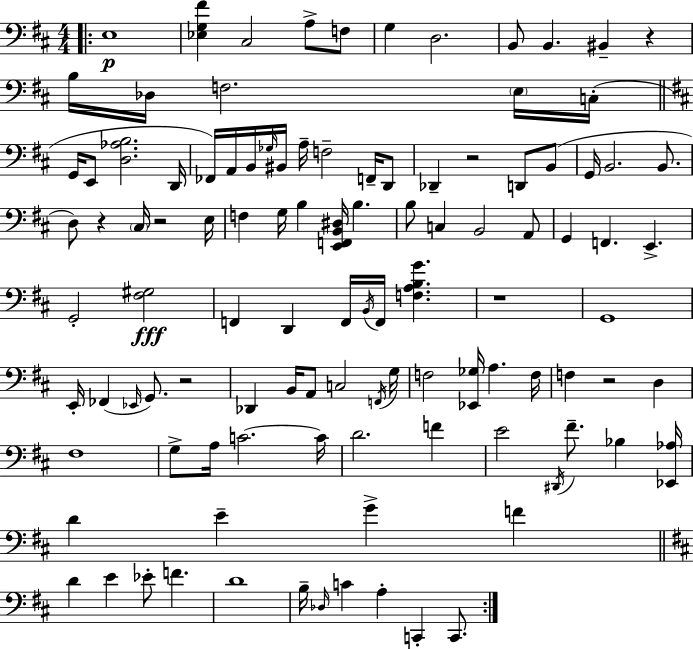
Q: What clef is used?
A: bass